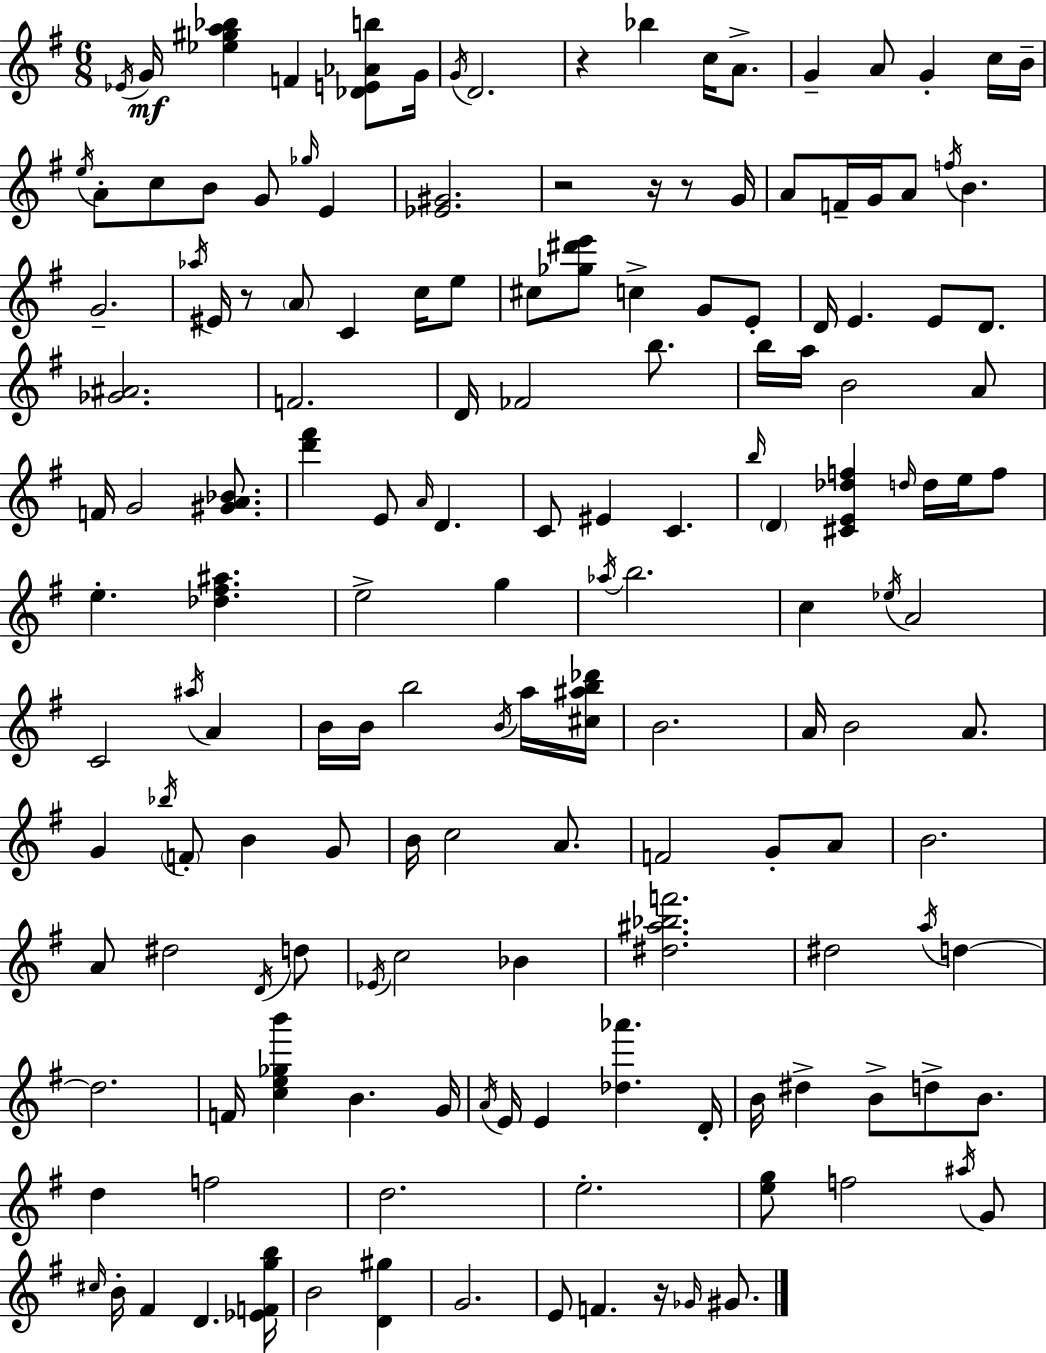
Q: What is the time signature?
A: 6/8